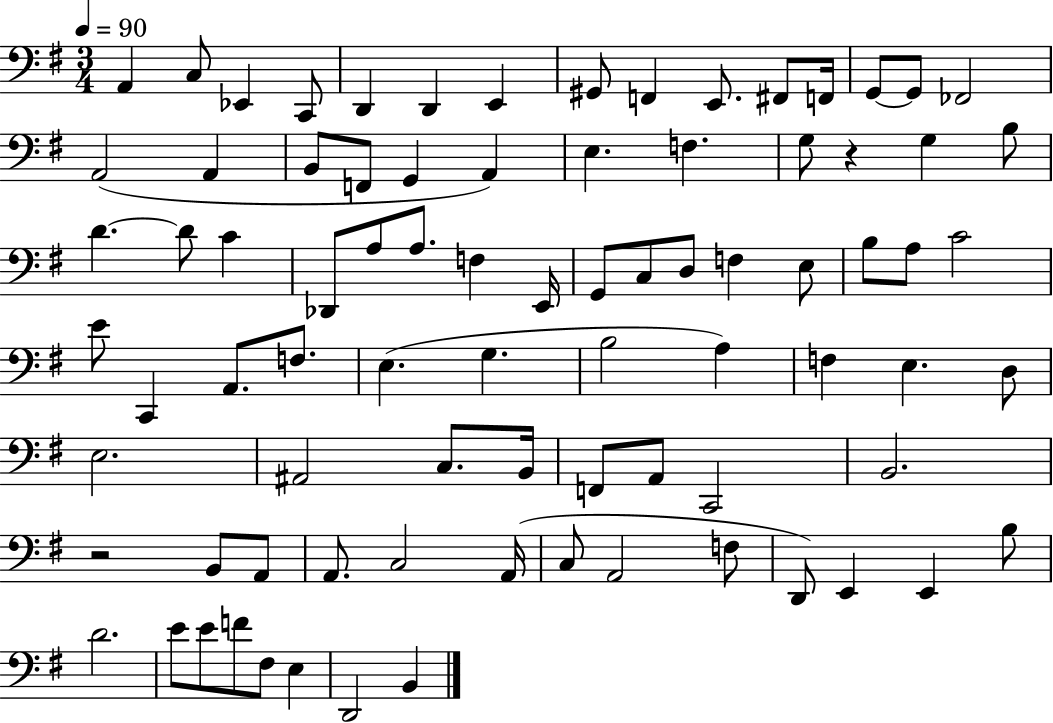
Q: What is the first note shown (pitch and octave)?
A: A2